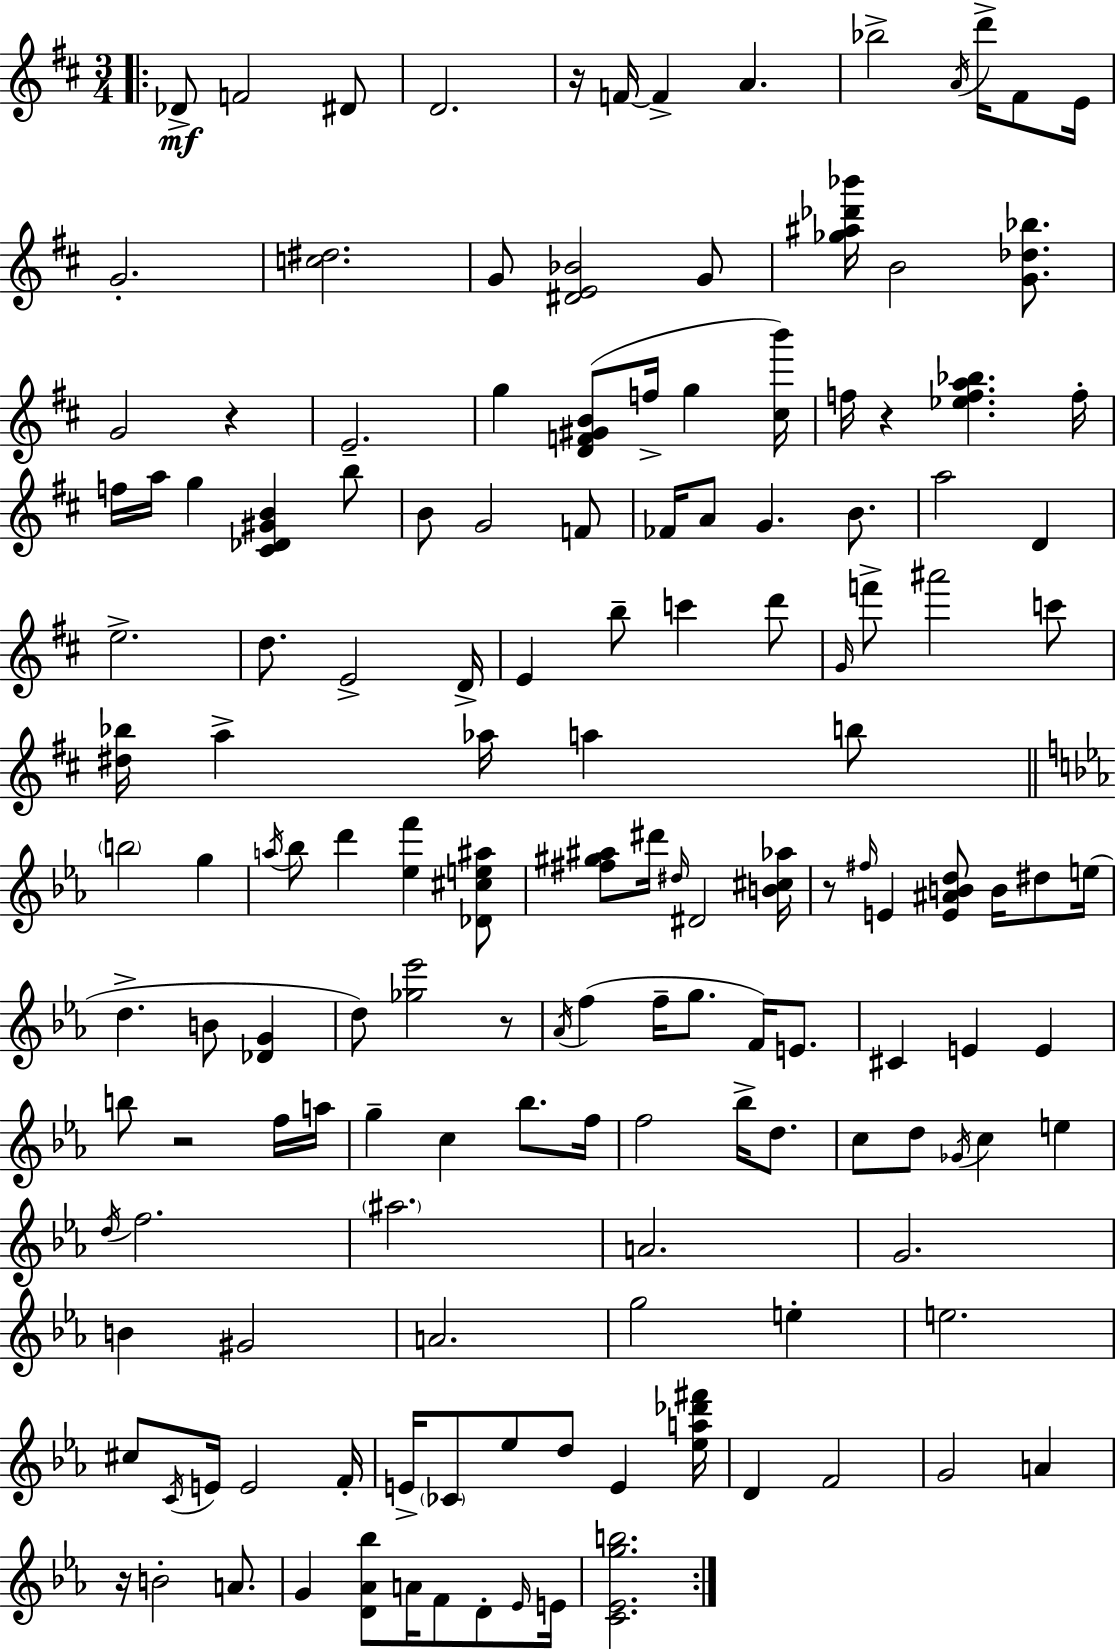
{
  \clef treble
  \numericTimeSignature
  \time 3/4
  \key d \major
  \repeat volta 2 { \bar ".|:" des'8->\mf f'2 dis'8 | d'2. | r16 f'16~ f'4-> a'4. | bes''2-> \acciaccatura { a'16 } d'''16-> fis'8 e'16 | \break g'2.-. | <c'' dis''>2. | g'8 <dis' e' bes'>2 g'8 | <ges'' ais'' des''' bes'''>16 b'2 <g' des'' bes''>8. | \break g'2 r4 | e'2.-- | g''4 <d' f' gis' b'>8( f''16-> g''4 <cis'' b'''>16) | f''16 r4 <ees'' f'' a'' bes''>4. f''16-. | \break f''16 a''16 g''4 <cis' des' gis' b'>4 b''8 | b'8 g'2 f'8 | fes'16 a'8 g'4. b'8. | a''2 d'4 | \break e''2.-> | d''8. e'2-> d'16-> | e'4 b''8-- c'''4 d'''8 | \grace { g'16 } f'''8-> ais'''2 c'''8 | \break <dis'' bes''>16 a''4-> aes''16 a''4 b''8 | \bar "||" \break \key ees \major \parenthesize b''2 g''4 | \acciaccatura { a''16 } bes''8 d'''4 <ees'' f'''>4 <des' cis'' e'' ais''>8 | <fis'' gis'' ais''>8 dis'''16 \grace { dis''16 } dis'2 <b' cis'' aes''>16 | r8 \grace { fis''16 } e'4 <e' ais' b' d''>8 b'16 dis''8 e''16( | \break d''4.-> b'8 <des' g'>4 | d''8) <ges'' ees'''>2 r8 | \acciaccatura { aes'16 } f''4( f''16-- g''8. f'16) e'8. | cis'4 e'4 e'4 | \break b''8 r2 f''16 a''16 | g''4-- c''4 bes''8. f''16 | f''2 bes''16-> d''8. | c''8 d''8 \acciaccatura { ges'16 } c''4 e''4 | \break \acciaccatura { d''16 } f''2. | \parenthesize ais''2. | a'2. | g'2. | \break b'4 gis'2 | a'2. | g''2 e''4-. | e''2. | \break cis''8 \acciaccatura { c'16 } e'16 e'2 f'16-. | e'16-> \parenthesize ces'8 ees''8 d''8 e'4 <ees'' a'' des''' fis'''>16 | d'4 f'2 | g'2 a'4 | \break r16 b'2-. a'8. | g'4 <d' aes' bes''>8 a'16 f'8 d'8-. \grace { ees'16 } e'16 | <c' ees' g'' b''>2. | }
}